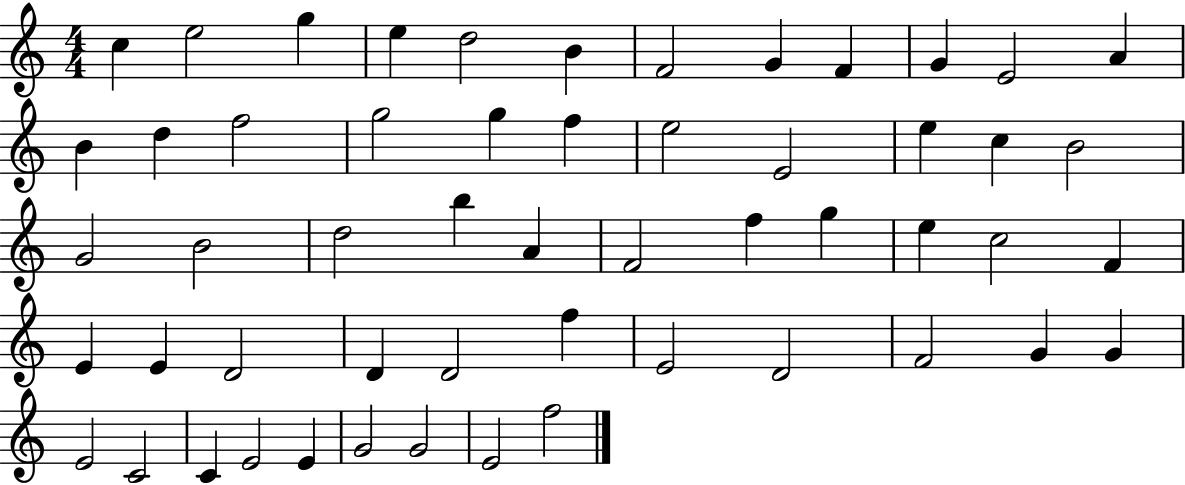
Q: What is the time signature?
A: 4/4